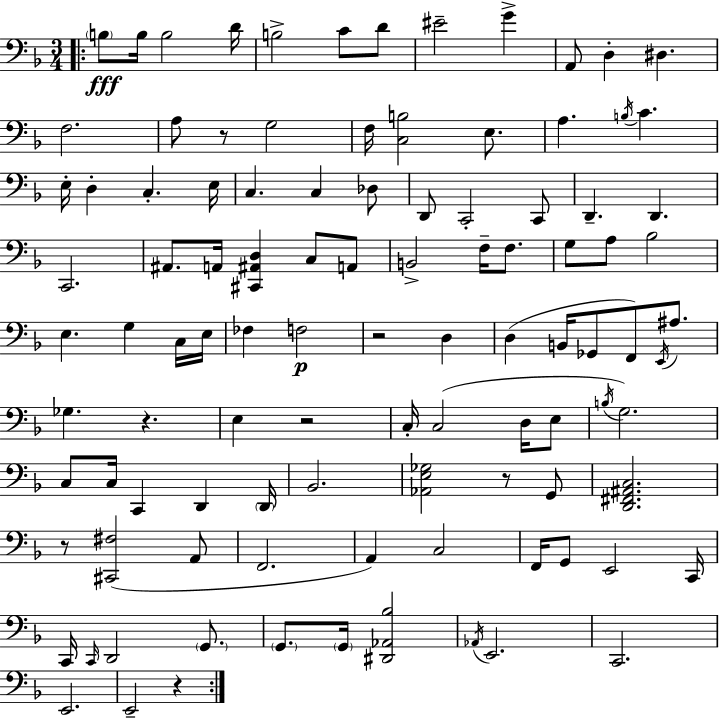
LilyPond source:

{
  \clef bass
  \numericTimeSignature
  \time 3/4
  \key d \minor
  \repeat volta 2 { \bar ".|:" \parenthesize b8\fff b16 b2 d'16 | b2-> c'8 d'8 | eis'2-- g'4-> | a,8 d4-. dis4. | \break f2. | a8 r8 g2 | f16 <c b>2 e8. | a4. \acciaccatura { b16 } c'4. | \break e16-. d4-. c4.-. e16 | c4. c4 des8 | d,8 c,2-. c,8 | d,4.-- d,4. | \break c,2. | ais,8. a,16 <cis, ais, d>4 c8 a,8 | b,2-> f16-- f8. | g8 a8 bes2 | \break e4. g4 c16 e16 | fes4 f2\p | r2 d4 | d4( b,16 ges,8 f,8) \acciaccatura { e,16 } ais8. | \break ges4. r4. | e4 r2 | c16-. c2( d16 e8 | \acciaccatura { b16 } g2.) | \break c8 c16 c,4 d,4 \parenthesize d,16 | bes,2. | <aes, e ges>2 r8 g,8 | <d, fis, ais, c>2. | \break r8 <cis, fis>2( a,8 | f,2. | a,4) c2 | f,16 g,8 e,2 c,16 | \break c,16 \grace { c,16 } d,2 \parenthesize g,8. | \parenthesize g,8. \parenthesize g,16 <dis, aes, bes>2 | \acciaccatura { aes,16 } e,2. | c,2. | \break e,2. | e,2-- r4 | }
}